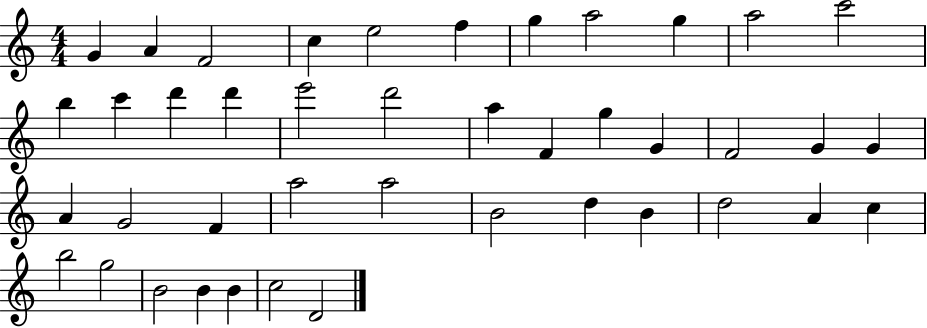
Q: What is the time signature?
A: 4/4